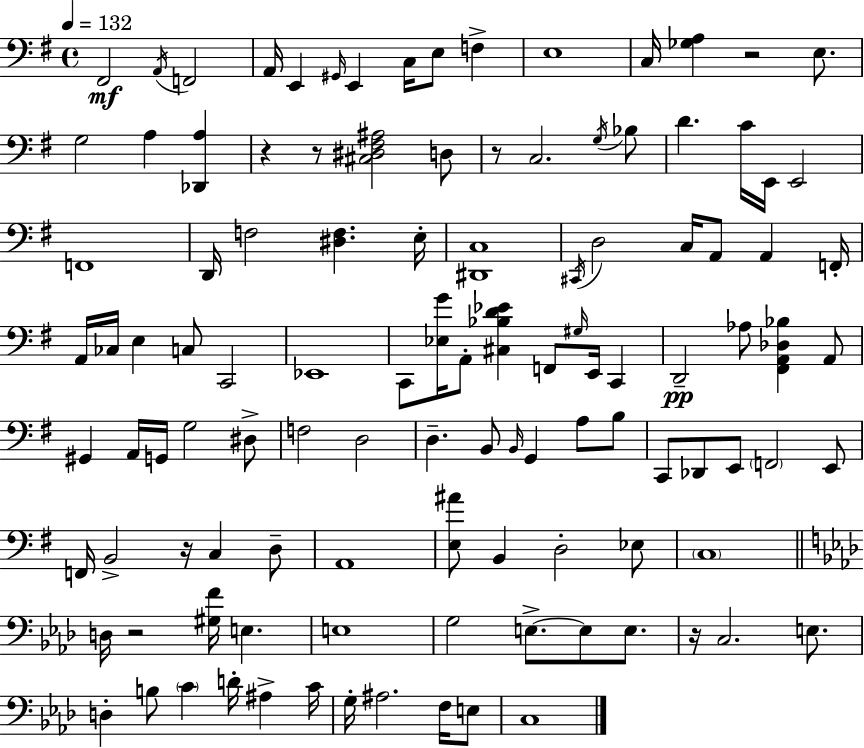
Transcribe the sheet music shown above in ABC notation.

X:1
T:
M:C
L:1/8
Q:1/4=132
K:G clef=bass
!mf!F,,4 {/A,,/2} =F,,4 | A,,/2 E,,2 {^G,,/2} E,,2 C,/2 E, !accent!=F,2 | E,8 | C,/2 [_G,A,]2 z4 E,3/2 |
G,4 A,2 [_D,,A,]2 | z2 z [^C,^D,F,^A,]4 =D, | z C,6 {/G,/2} _B, | D3 C/2 E,,/2 E,,4 |
=F,,8 | D,,/2 =F,4 [^D,=F,]3 .E,/2 | [^D,,C,]8 | {/^C,,/2} D,4 =C,/2 A,, A,,2 .=F,,/2 |
A,,/2 _C,/2 E,2 =C, =C,,4 | _E,,8 | C,, [_E,G]/2 .A,, [^C,_B,D_E]2 =F,, {^G,/2} =E,,/2 =C,,2 | !pp!!tenuto!D,,4 _A, [F,,=A,,_D,_B,]2 =A,, |
^G,,2 A,,/2 =G,,/2 =G,4 !accent!^D, | =F,4 D,4 | !tenuto!D,3 B,, {B,,/2} G,,2 A, B, | C,, _D,, E,, =F,,4 E,, |
=F,,/2 !accent!B,,4 z/2 C,2 !tenuto!D, | A,,8 | [E,^A] B,,2 .D,4 _E, | C,8 ||
K:Ab clef=bass
=D,/2 z4 [^G,F]/2 =E,3 | =E,8 | G,4 !accent!=E,3/2- =E, =E,3/2 | z/2 C,6 =E,3/2 |
.=D,2 =B, C2 .=D/2 !accent!^A,2 C/2 | .G,/2 ^A,6 F,/2 =E, | C,8 |]